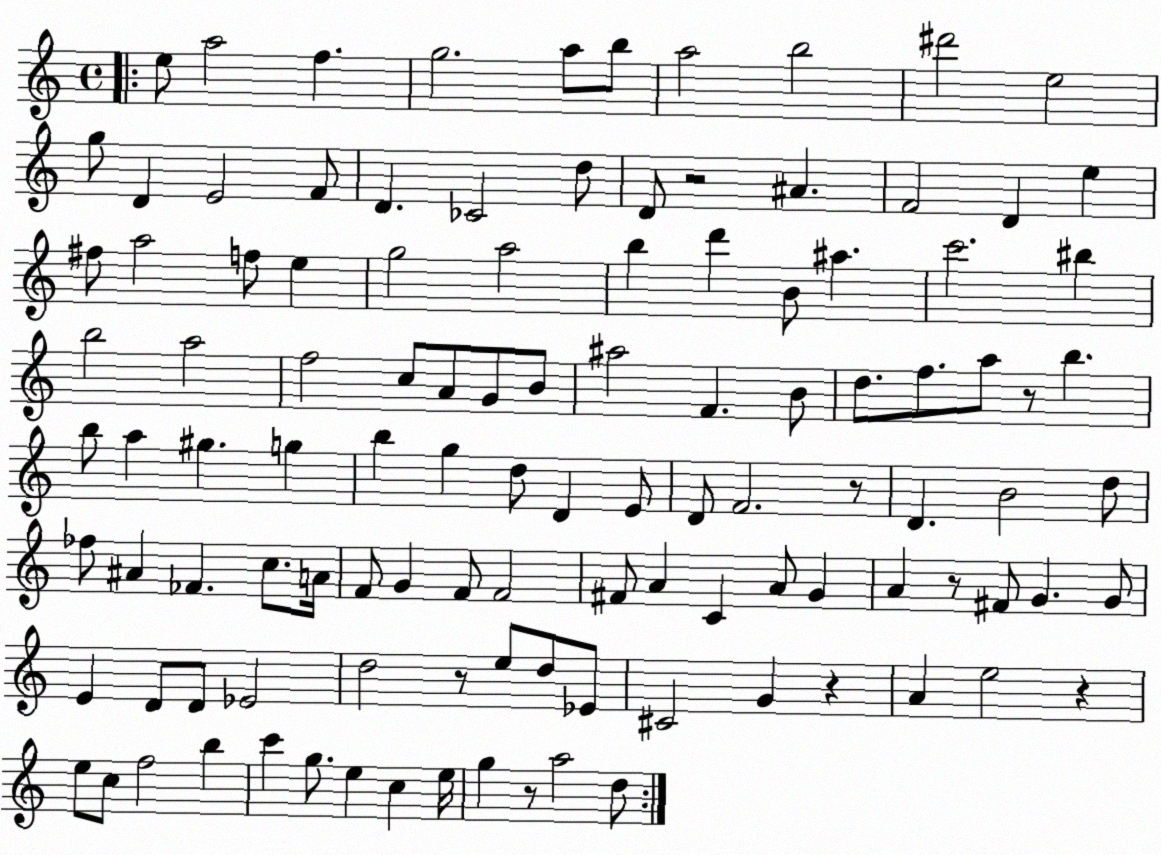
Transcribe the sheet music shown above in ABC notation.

X:1
T:
M:C
L:1/8
K:C
|: e a4 f3 | g6 a b | a4 b4 | ^d'4 e4 |
g D2 E4 F | D3 _C4 d | D z4 ^A3 | F4 D2 e2 |
^f a4 =f e2 | g4 a4 | b2 d'2 B ^a3 | c'6 ^b2 |
b4 a4 | f4 c A G B | ^a4 F3 B | d3/2 f3/2 a z b3 |
b a2 ^g3 =g2 | b2 g2 d D2 E | D F6 z | D3 B4 d |
_f ^A2 _F3 c3/2 =A/2 | F G2 F F4 | ^F A2 C2 A G2 | A2 z ^F G3 G |
E2 D D _E4 | d4 z e d _E | ^C4 G2 z2 | A2 e4 z2 |
e c f4 b2 | c'2 g3/2 e2 c2 e/2 | g2 z a4 d :|